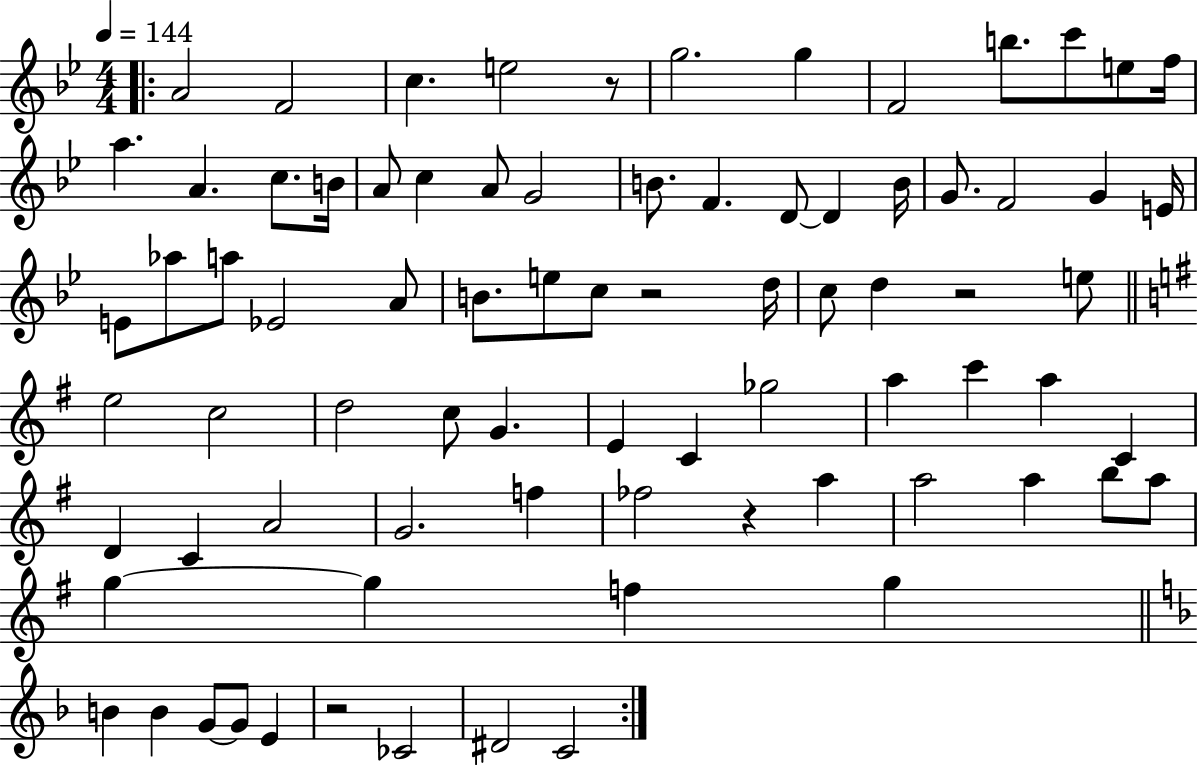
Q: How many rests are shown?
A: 5